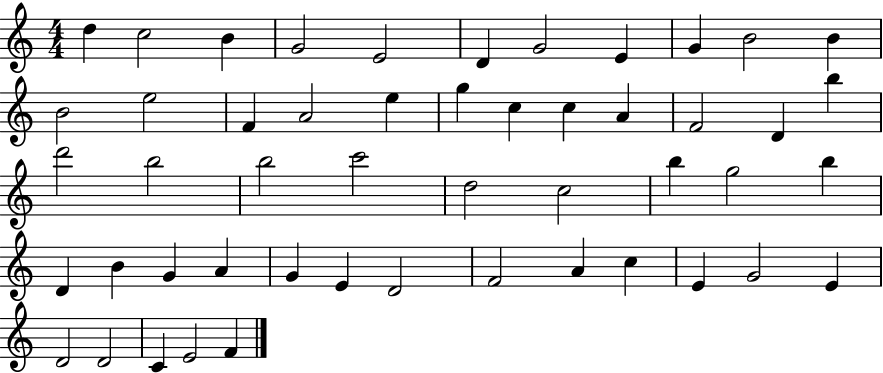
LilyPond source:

{
  \clef treble
  \numericTimeSignature
  \time 4/4
  \key c \major
  d''4 c''2 b'4 | g'2 e'2 | d'4 g'2 e'4 | g'4 b'2 b'4 | \break b'2 e''2 | f'4 a'2 e''4 | g''4 c''4 c''4 a'4 | f'2 d'4 b''4 | \break d'''2 b''2 | b''2 c'''2 | d''2 c''2 | b''4 g''2 b''4 | \break d'4 b'4 g'4 a'4 | g'4 e'4 d'2 | f'2 a'4 c''4 | e'4 g'2 e'4 | \break d'2 d'2 | c'4 e'2 f'4 | \bar "|."
}